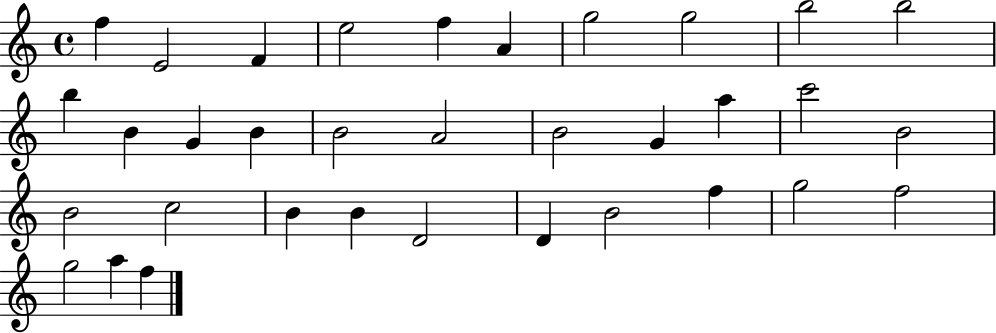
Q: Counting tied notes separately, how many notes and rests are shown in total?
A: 34